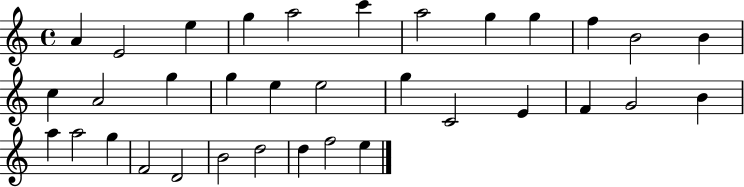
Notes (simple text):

A4/q E4/h E5/q G5/q A5/h C6/q A5/h G5/q G5/q F5/q B4/h B4/q C5/q A4/h G5/q G5/q E5/q E5/h G5/q C4/h E4/q F4/q G4/h B4/q A5/q A5/h G5/q F4/h D4/h B4/h D5/h D5/q F5/h E5/q